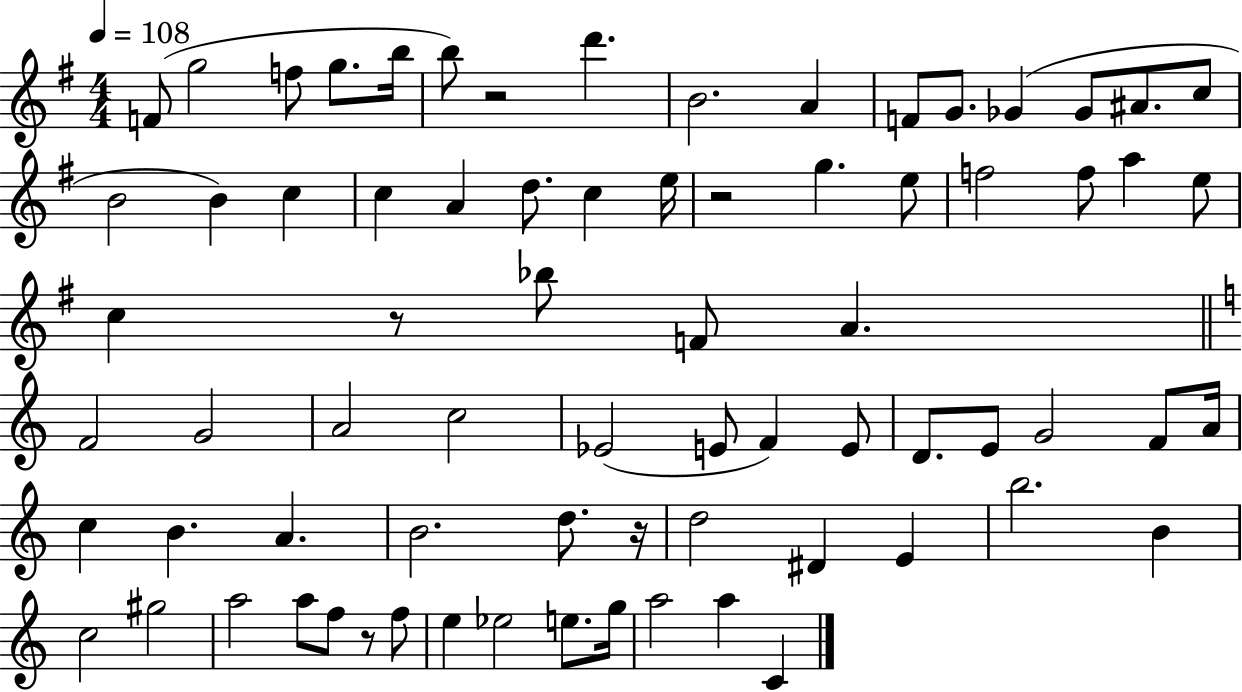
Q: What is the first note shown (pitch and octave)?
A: F4